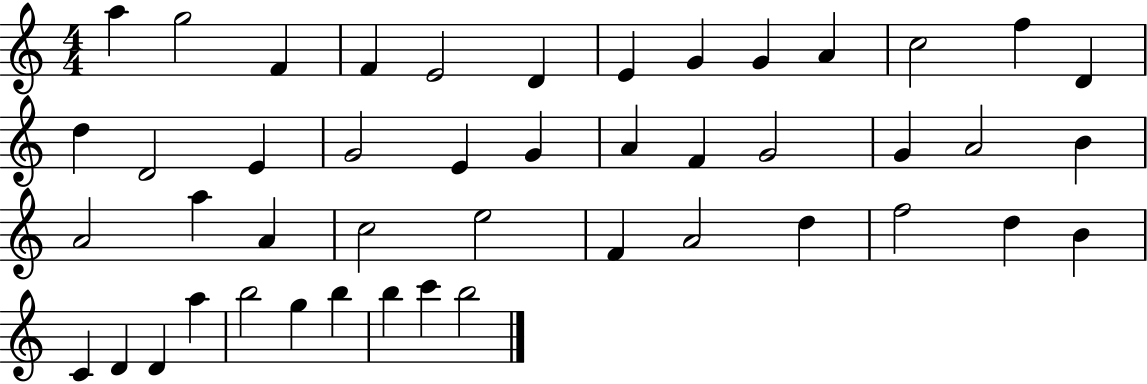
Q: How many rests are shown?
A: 0